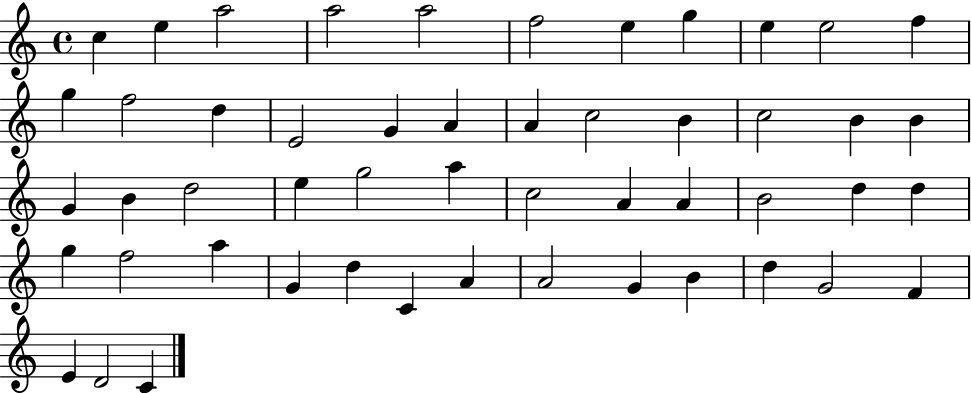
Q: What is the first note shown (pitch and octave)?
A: C5